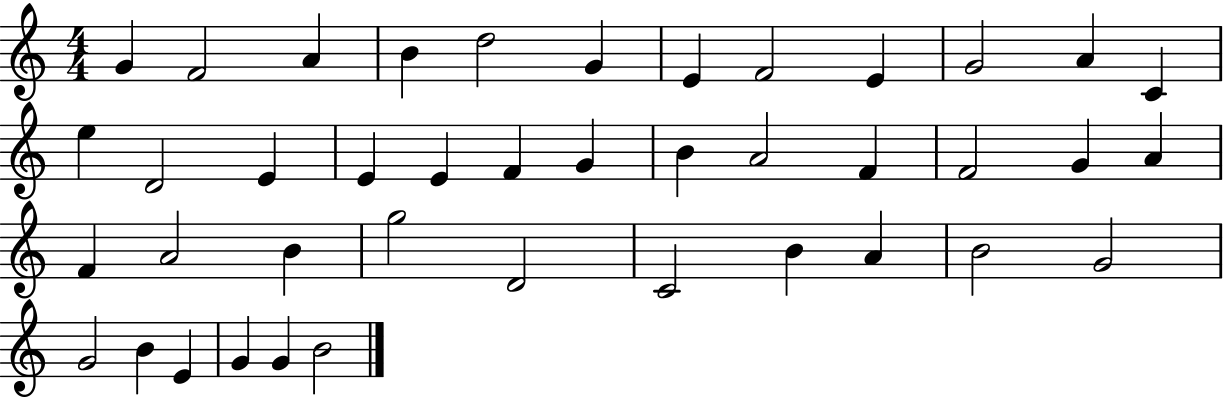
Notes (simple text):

G4/q F4/h A4/q B4/q D5/h G4/q E4/q F4/h E4/q G4/h A4/q C4/q E5/q D4/h E4/q E4/q E4/q F4/q G4/q B4/q A4/h F4/q F4/h G4/q A4/q F4/q A4/h B4/q G5/h D4/h C4/h B4/q A4/q B4/h G4/h G4/h B4/q E4/q G4/q G4/q B4/h